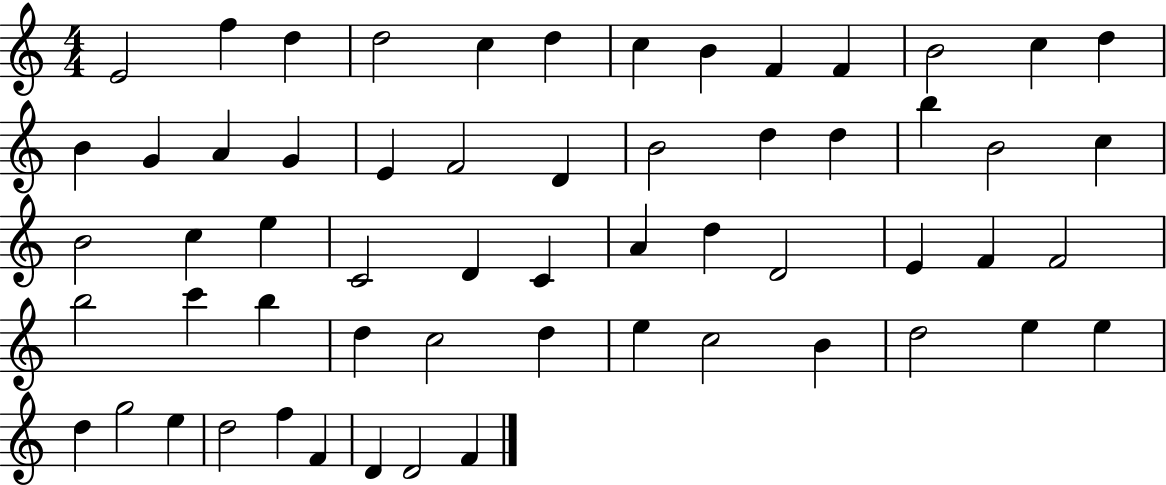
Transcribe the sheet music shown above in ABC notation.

X:1
T:
M:4/4
L:1/8
K:C
E4 f2 d2 | d4 c2 d2 | c2 B2 F2 F2 | B4 c2 d2 |
B2 G2 A2 G2 | E2 F4 D2 | B4 d2 d2 | b2 B4 c2 |
B4 c2 e2 | C4 D2 C2 | A2 d2 D4 | E2 F2 F4 |
b4 c'2 b2 | d2 c4 d2 | e2 c4 B2 | d4 e2 e2 |
d2 g4 e2 | d4 f2 F2 | D2 D4 F2 |]